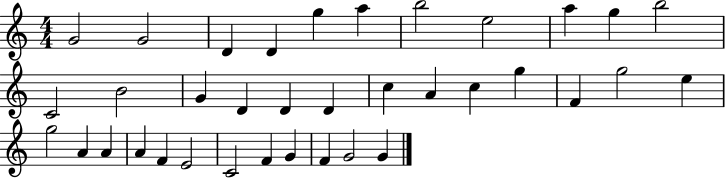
{
  \clef treble
  \numericTimeSignature
  \time 4/4
  \key c \major
  g'2 g'2 | d'4 d'4 g''4 a''4 | b''2 e''2 | a''4 g''4 b''2 | \break c'2 b'2 | g'4 d'4 d'4 d'4 | c''4 a'4 c''4 g''4 | f'4 g''2 e''4 | \break g''2 a'4 a'4 | a'4 f'4 e'2 | c'2 f'4 g'4 | f'4 g'2 g'4 | \break \bar "|."
}